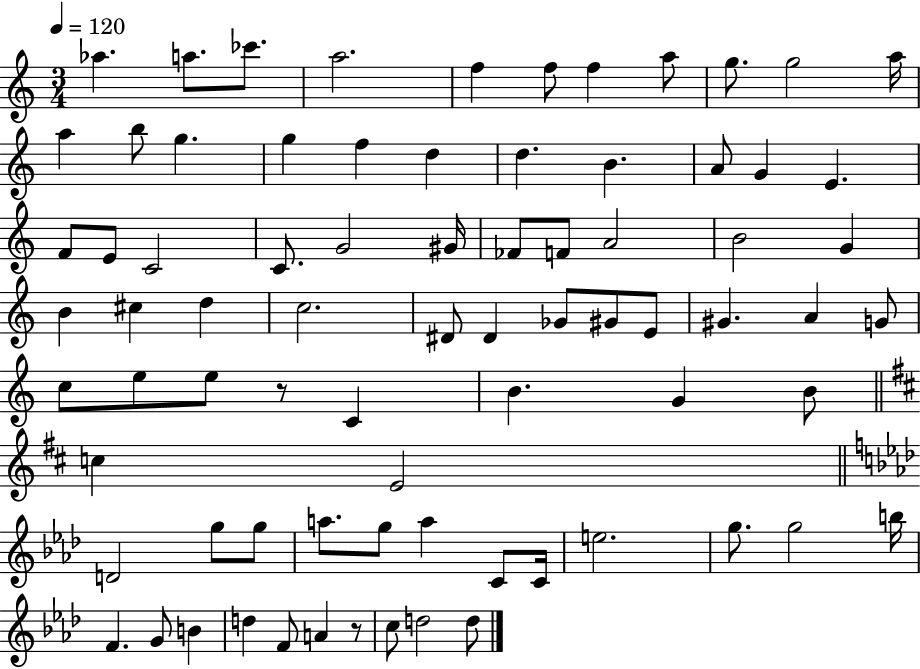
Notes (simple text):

Ab5/q. A5/e. Cb6/e. A5/h. F5/q F5/e F5/q A5/e G5/e. G5/h A5/s A5/q B5/e G5/q. G5/q F5/q D5/q D5/q. B4/q. A4/e G4/q E4/q. F4/e E4/e C4/h C4/e. G4/h G#4/s Fb4/e F4/e A4/h B4/h G4/q B4/q C#5/q D5/q C5/h. D#4/e D#4/q Gb4/e G#4/e E4/e G#4/q. A4/q G4/e C5/e E5/e E5/e R/e C4/q B4/q. G4/q B4/e C5/q E4/h D4/h G5/e G5/e A5/e. G5/e A5/q C4/e C4/s E5/h. G5/e. G5/h B5/s F4/q. G4/e B4/q D5/q F4/e A4/q R/e C5/e D5/h D5/e